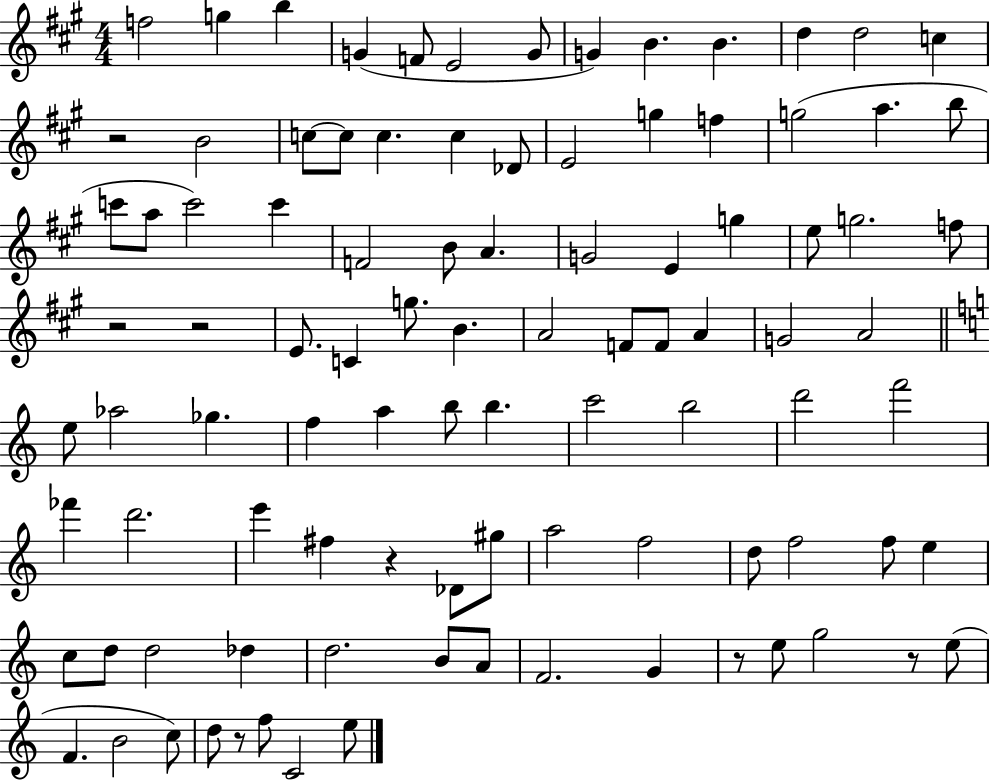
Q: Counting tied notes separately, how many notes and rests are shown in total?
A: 97